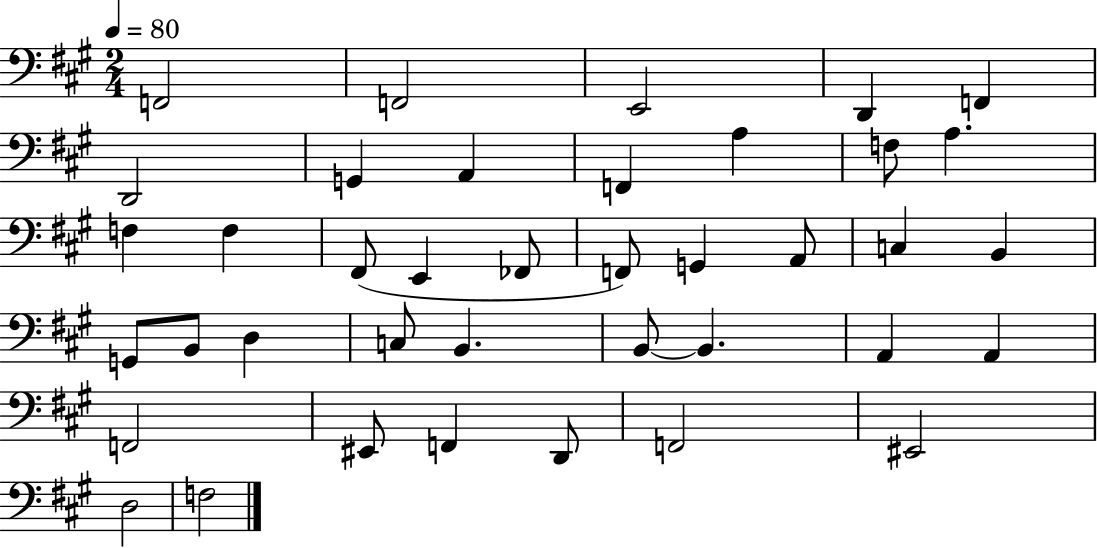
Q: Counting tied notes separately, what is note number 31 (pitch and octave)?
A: A2